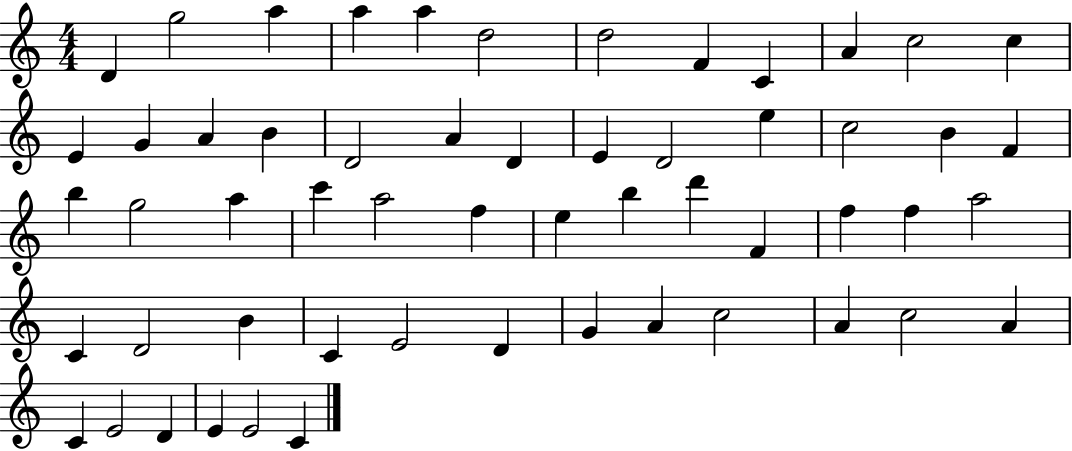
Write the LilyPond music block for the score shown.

{
  \clef treble
  \numericTimeSignature
  \time 4/4
  \key c \major
  d'4 g''2 a''4 | a''4 a''4 d''2 | d''2 f'4 c'4 | a'4 c''2 c''4 | \break e'4 g'4 a'4 b'4 | d'2 a'4 d'4 | e'4 d'2 e''4 | c''2 b'4 f'4 | \break b''4 g''2 a''4 | c'''4 a''2 f''4 | e''4 b''4 d'''4 f'4 | f''4 f''4 a''2 | \break c'4 d'2 b'4 | c'4 e'2 d'4 | g'4 a'4 c''2 | a'4 c''2 a'4 | \break c'4 e'2 d'4 | e'4 e'2 c'4 | \bar "|."
}